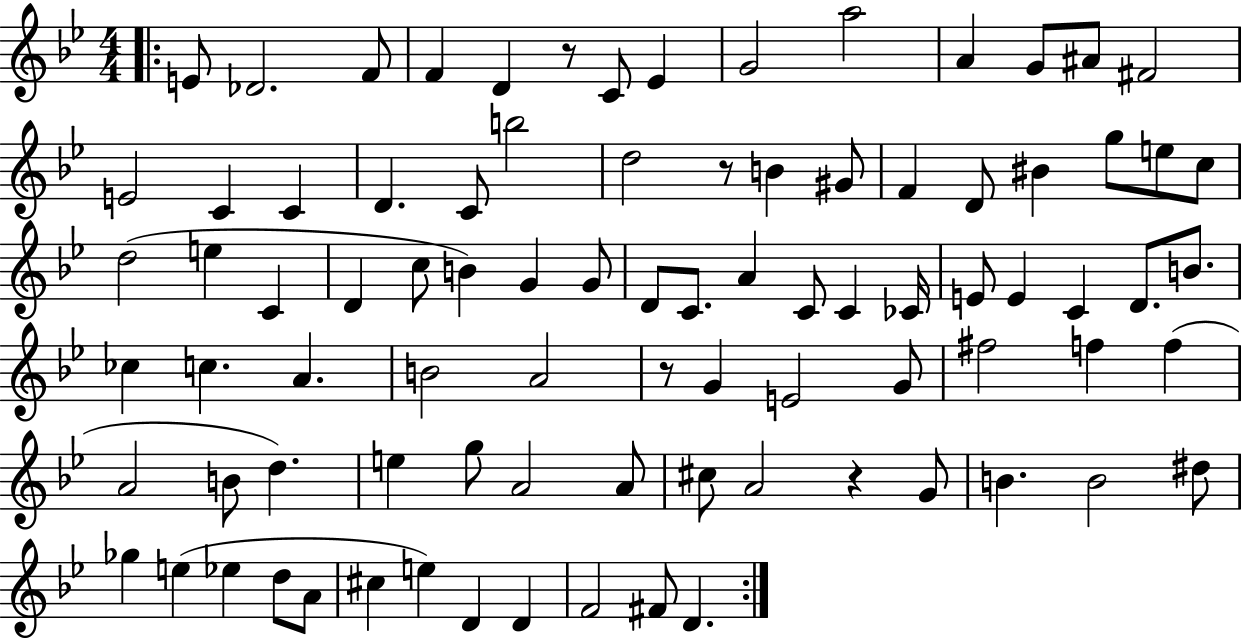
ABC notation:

X:1
T:
M:4/4
L:1/8
K:Bb
|: =E _D6 F | F2 D2 z C E2 | G4 a4 | A2 G ^A ^F4 |
=E4 C2 C2 | D3 C =b4 | d4 z =B2 ^G | F2 D ^B2 g =e c |
(d4 =e2 C2 | D2 c =B2) G2 G | D C3/2 A2 C C2 _C/2 | =E =E2 C2 D3/2 =B3/2 |
_c2 =c3 A3 | =B4 A4 | z G2 =E4 G | ^f4 =f2 (=f2 |
A4 =B d3) | =e2 g A4 A | ^c A4 z2 G | =B3 =B4 ^d |
_g2 (=e2 _e2 d A | ^c2 =e2) D2 D2 | F4 ^F D3 :|